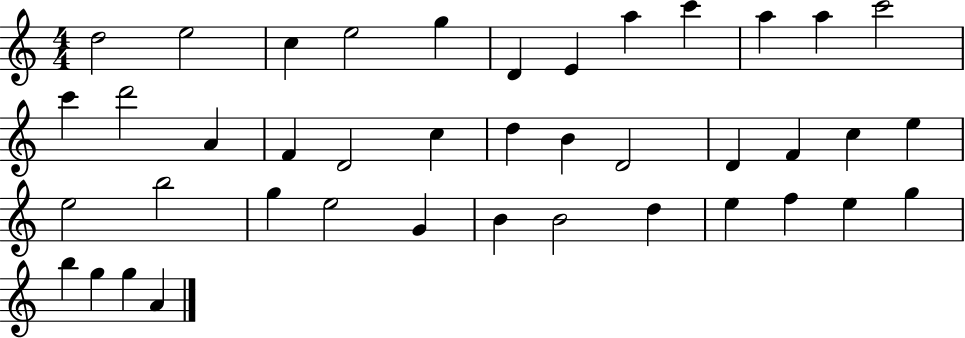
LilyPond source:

{
  \clef treble
  \numericTimeSignature
  \time 4/4
  \key c \major
  d''2 e''2 | c''4 e''2 g''4 | d'4 e'4 a''4 c'''4 | a''4 a''4 c'''2 | \break c'''4 d'''2 a'4 | f'4 d'2 c''4 | d''4 b'4 d'2 | d'4 f'4 c''4 e''4 | \break e''2 b''2 | g''4 e''2 g'4 | b'4 b'2 d''4 | e''4 f''4 e''4 g''4 | \break b''4 g''4 g''4 a'4 | \bar "|."
}